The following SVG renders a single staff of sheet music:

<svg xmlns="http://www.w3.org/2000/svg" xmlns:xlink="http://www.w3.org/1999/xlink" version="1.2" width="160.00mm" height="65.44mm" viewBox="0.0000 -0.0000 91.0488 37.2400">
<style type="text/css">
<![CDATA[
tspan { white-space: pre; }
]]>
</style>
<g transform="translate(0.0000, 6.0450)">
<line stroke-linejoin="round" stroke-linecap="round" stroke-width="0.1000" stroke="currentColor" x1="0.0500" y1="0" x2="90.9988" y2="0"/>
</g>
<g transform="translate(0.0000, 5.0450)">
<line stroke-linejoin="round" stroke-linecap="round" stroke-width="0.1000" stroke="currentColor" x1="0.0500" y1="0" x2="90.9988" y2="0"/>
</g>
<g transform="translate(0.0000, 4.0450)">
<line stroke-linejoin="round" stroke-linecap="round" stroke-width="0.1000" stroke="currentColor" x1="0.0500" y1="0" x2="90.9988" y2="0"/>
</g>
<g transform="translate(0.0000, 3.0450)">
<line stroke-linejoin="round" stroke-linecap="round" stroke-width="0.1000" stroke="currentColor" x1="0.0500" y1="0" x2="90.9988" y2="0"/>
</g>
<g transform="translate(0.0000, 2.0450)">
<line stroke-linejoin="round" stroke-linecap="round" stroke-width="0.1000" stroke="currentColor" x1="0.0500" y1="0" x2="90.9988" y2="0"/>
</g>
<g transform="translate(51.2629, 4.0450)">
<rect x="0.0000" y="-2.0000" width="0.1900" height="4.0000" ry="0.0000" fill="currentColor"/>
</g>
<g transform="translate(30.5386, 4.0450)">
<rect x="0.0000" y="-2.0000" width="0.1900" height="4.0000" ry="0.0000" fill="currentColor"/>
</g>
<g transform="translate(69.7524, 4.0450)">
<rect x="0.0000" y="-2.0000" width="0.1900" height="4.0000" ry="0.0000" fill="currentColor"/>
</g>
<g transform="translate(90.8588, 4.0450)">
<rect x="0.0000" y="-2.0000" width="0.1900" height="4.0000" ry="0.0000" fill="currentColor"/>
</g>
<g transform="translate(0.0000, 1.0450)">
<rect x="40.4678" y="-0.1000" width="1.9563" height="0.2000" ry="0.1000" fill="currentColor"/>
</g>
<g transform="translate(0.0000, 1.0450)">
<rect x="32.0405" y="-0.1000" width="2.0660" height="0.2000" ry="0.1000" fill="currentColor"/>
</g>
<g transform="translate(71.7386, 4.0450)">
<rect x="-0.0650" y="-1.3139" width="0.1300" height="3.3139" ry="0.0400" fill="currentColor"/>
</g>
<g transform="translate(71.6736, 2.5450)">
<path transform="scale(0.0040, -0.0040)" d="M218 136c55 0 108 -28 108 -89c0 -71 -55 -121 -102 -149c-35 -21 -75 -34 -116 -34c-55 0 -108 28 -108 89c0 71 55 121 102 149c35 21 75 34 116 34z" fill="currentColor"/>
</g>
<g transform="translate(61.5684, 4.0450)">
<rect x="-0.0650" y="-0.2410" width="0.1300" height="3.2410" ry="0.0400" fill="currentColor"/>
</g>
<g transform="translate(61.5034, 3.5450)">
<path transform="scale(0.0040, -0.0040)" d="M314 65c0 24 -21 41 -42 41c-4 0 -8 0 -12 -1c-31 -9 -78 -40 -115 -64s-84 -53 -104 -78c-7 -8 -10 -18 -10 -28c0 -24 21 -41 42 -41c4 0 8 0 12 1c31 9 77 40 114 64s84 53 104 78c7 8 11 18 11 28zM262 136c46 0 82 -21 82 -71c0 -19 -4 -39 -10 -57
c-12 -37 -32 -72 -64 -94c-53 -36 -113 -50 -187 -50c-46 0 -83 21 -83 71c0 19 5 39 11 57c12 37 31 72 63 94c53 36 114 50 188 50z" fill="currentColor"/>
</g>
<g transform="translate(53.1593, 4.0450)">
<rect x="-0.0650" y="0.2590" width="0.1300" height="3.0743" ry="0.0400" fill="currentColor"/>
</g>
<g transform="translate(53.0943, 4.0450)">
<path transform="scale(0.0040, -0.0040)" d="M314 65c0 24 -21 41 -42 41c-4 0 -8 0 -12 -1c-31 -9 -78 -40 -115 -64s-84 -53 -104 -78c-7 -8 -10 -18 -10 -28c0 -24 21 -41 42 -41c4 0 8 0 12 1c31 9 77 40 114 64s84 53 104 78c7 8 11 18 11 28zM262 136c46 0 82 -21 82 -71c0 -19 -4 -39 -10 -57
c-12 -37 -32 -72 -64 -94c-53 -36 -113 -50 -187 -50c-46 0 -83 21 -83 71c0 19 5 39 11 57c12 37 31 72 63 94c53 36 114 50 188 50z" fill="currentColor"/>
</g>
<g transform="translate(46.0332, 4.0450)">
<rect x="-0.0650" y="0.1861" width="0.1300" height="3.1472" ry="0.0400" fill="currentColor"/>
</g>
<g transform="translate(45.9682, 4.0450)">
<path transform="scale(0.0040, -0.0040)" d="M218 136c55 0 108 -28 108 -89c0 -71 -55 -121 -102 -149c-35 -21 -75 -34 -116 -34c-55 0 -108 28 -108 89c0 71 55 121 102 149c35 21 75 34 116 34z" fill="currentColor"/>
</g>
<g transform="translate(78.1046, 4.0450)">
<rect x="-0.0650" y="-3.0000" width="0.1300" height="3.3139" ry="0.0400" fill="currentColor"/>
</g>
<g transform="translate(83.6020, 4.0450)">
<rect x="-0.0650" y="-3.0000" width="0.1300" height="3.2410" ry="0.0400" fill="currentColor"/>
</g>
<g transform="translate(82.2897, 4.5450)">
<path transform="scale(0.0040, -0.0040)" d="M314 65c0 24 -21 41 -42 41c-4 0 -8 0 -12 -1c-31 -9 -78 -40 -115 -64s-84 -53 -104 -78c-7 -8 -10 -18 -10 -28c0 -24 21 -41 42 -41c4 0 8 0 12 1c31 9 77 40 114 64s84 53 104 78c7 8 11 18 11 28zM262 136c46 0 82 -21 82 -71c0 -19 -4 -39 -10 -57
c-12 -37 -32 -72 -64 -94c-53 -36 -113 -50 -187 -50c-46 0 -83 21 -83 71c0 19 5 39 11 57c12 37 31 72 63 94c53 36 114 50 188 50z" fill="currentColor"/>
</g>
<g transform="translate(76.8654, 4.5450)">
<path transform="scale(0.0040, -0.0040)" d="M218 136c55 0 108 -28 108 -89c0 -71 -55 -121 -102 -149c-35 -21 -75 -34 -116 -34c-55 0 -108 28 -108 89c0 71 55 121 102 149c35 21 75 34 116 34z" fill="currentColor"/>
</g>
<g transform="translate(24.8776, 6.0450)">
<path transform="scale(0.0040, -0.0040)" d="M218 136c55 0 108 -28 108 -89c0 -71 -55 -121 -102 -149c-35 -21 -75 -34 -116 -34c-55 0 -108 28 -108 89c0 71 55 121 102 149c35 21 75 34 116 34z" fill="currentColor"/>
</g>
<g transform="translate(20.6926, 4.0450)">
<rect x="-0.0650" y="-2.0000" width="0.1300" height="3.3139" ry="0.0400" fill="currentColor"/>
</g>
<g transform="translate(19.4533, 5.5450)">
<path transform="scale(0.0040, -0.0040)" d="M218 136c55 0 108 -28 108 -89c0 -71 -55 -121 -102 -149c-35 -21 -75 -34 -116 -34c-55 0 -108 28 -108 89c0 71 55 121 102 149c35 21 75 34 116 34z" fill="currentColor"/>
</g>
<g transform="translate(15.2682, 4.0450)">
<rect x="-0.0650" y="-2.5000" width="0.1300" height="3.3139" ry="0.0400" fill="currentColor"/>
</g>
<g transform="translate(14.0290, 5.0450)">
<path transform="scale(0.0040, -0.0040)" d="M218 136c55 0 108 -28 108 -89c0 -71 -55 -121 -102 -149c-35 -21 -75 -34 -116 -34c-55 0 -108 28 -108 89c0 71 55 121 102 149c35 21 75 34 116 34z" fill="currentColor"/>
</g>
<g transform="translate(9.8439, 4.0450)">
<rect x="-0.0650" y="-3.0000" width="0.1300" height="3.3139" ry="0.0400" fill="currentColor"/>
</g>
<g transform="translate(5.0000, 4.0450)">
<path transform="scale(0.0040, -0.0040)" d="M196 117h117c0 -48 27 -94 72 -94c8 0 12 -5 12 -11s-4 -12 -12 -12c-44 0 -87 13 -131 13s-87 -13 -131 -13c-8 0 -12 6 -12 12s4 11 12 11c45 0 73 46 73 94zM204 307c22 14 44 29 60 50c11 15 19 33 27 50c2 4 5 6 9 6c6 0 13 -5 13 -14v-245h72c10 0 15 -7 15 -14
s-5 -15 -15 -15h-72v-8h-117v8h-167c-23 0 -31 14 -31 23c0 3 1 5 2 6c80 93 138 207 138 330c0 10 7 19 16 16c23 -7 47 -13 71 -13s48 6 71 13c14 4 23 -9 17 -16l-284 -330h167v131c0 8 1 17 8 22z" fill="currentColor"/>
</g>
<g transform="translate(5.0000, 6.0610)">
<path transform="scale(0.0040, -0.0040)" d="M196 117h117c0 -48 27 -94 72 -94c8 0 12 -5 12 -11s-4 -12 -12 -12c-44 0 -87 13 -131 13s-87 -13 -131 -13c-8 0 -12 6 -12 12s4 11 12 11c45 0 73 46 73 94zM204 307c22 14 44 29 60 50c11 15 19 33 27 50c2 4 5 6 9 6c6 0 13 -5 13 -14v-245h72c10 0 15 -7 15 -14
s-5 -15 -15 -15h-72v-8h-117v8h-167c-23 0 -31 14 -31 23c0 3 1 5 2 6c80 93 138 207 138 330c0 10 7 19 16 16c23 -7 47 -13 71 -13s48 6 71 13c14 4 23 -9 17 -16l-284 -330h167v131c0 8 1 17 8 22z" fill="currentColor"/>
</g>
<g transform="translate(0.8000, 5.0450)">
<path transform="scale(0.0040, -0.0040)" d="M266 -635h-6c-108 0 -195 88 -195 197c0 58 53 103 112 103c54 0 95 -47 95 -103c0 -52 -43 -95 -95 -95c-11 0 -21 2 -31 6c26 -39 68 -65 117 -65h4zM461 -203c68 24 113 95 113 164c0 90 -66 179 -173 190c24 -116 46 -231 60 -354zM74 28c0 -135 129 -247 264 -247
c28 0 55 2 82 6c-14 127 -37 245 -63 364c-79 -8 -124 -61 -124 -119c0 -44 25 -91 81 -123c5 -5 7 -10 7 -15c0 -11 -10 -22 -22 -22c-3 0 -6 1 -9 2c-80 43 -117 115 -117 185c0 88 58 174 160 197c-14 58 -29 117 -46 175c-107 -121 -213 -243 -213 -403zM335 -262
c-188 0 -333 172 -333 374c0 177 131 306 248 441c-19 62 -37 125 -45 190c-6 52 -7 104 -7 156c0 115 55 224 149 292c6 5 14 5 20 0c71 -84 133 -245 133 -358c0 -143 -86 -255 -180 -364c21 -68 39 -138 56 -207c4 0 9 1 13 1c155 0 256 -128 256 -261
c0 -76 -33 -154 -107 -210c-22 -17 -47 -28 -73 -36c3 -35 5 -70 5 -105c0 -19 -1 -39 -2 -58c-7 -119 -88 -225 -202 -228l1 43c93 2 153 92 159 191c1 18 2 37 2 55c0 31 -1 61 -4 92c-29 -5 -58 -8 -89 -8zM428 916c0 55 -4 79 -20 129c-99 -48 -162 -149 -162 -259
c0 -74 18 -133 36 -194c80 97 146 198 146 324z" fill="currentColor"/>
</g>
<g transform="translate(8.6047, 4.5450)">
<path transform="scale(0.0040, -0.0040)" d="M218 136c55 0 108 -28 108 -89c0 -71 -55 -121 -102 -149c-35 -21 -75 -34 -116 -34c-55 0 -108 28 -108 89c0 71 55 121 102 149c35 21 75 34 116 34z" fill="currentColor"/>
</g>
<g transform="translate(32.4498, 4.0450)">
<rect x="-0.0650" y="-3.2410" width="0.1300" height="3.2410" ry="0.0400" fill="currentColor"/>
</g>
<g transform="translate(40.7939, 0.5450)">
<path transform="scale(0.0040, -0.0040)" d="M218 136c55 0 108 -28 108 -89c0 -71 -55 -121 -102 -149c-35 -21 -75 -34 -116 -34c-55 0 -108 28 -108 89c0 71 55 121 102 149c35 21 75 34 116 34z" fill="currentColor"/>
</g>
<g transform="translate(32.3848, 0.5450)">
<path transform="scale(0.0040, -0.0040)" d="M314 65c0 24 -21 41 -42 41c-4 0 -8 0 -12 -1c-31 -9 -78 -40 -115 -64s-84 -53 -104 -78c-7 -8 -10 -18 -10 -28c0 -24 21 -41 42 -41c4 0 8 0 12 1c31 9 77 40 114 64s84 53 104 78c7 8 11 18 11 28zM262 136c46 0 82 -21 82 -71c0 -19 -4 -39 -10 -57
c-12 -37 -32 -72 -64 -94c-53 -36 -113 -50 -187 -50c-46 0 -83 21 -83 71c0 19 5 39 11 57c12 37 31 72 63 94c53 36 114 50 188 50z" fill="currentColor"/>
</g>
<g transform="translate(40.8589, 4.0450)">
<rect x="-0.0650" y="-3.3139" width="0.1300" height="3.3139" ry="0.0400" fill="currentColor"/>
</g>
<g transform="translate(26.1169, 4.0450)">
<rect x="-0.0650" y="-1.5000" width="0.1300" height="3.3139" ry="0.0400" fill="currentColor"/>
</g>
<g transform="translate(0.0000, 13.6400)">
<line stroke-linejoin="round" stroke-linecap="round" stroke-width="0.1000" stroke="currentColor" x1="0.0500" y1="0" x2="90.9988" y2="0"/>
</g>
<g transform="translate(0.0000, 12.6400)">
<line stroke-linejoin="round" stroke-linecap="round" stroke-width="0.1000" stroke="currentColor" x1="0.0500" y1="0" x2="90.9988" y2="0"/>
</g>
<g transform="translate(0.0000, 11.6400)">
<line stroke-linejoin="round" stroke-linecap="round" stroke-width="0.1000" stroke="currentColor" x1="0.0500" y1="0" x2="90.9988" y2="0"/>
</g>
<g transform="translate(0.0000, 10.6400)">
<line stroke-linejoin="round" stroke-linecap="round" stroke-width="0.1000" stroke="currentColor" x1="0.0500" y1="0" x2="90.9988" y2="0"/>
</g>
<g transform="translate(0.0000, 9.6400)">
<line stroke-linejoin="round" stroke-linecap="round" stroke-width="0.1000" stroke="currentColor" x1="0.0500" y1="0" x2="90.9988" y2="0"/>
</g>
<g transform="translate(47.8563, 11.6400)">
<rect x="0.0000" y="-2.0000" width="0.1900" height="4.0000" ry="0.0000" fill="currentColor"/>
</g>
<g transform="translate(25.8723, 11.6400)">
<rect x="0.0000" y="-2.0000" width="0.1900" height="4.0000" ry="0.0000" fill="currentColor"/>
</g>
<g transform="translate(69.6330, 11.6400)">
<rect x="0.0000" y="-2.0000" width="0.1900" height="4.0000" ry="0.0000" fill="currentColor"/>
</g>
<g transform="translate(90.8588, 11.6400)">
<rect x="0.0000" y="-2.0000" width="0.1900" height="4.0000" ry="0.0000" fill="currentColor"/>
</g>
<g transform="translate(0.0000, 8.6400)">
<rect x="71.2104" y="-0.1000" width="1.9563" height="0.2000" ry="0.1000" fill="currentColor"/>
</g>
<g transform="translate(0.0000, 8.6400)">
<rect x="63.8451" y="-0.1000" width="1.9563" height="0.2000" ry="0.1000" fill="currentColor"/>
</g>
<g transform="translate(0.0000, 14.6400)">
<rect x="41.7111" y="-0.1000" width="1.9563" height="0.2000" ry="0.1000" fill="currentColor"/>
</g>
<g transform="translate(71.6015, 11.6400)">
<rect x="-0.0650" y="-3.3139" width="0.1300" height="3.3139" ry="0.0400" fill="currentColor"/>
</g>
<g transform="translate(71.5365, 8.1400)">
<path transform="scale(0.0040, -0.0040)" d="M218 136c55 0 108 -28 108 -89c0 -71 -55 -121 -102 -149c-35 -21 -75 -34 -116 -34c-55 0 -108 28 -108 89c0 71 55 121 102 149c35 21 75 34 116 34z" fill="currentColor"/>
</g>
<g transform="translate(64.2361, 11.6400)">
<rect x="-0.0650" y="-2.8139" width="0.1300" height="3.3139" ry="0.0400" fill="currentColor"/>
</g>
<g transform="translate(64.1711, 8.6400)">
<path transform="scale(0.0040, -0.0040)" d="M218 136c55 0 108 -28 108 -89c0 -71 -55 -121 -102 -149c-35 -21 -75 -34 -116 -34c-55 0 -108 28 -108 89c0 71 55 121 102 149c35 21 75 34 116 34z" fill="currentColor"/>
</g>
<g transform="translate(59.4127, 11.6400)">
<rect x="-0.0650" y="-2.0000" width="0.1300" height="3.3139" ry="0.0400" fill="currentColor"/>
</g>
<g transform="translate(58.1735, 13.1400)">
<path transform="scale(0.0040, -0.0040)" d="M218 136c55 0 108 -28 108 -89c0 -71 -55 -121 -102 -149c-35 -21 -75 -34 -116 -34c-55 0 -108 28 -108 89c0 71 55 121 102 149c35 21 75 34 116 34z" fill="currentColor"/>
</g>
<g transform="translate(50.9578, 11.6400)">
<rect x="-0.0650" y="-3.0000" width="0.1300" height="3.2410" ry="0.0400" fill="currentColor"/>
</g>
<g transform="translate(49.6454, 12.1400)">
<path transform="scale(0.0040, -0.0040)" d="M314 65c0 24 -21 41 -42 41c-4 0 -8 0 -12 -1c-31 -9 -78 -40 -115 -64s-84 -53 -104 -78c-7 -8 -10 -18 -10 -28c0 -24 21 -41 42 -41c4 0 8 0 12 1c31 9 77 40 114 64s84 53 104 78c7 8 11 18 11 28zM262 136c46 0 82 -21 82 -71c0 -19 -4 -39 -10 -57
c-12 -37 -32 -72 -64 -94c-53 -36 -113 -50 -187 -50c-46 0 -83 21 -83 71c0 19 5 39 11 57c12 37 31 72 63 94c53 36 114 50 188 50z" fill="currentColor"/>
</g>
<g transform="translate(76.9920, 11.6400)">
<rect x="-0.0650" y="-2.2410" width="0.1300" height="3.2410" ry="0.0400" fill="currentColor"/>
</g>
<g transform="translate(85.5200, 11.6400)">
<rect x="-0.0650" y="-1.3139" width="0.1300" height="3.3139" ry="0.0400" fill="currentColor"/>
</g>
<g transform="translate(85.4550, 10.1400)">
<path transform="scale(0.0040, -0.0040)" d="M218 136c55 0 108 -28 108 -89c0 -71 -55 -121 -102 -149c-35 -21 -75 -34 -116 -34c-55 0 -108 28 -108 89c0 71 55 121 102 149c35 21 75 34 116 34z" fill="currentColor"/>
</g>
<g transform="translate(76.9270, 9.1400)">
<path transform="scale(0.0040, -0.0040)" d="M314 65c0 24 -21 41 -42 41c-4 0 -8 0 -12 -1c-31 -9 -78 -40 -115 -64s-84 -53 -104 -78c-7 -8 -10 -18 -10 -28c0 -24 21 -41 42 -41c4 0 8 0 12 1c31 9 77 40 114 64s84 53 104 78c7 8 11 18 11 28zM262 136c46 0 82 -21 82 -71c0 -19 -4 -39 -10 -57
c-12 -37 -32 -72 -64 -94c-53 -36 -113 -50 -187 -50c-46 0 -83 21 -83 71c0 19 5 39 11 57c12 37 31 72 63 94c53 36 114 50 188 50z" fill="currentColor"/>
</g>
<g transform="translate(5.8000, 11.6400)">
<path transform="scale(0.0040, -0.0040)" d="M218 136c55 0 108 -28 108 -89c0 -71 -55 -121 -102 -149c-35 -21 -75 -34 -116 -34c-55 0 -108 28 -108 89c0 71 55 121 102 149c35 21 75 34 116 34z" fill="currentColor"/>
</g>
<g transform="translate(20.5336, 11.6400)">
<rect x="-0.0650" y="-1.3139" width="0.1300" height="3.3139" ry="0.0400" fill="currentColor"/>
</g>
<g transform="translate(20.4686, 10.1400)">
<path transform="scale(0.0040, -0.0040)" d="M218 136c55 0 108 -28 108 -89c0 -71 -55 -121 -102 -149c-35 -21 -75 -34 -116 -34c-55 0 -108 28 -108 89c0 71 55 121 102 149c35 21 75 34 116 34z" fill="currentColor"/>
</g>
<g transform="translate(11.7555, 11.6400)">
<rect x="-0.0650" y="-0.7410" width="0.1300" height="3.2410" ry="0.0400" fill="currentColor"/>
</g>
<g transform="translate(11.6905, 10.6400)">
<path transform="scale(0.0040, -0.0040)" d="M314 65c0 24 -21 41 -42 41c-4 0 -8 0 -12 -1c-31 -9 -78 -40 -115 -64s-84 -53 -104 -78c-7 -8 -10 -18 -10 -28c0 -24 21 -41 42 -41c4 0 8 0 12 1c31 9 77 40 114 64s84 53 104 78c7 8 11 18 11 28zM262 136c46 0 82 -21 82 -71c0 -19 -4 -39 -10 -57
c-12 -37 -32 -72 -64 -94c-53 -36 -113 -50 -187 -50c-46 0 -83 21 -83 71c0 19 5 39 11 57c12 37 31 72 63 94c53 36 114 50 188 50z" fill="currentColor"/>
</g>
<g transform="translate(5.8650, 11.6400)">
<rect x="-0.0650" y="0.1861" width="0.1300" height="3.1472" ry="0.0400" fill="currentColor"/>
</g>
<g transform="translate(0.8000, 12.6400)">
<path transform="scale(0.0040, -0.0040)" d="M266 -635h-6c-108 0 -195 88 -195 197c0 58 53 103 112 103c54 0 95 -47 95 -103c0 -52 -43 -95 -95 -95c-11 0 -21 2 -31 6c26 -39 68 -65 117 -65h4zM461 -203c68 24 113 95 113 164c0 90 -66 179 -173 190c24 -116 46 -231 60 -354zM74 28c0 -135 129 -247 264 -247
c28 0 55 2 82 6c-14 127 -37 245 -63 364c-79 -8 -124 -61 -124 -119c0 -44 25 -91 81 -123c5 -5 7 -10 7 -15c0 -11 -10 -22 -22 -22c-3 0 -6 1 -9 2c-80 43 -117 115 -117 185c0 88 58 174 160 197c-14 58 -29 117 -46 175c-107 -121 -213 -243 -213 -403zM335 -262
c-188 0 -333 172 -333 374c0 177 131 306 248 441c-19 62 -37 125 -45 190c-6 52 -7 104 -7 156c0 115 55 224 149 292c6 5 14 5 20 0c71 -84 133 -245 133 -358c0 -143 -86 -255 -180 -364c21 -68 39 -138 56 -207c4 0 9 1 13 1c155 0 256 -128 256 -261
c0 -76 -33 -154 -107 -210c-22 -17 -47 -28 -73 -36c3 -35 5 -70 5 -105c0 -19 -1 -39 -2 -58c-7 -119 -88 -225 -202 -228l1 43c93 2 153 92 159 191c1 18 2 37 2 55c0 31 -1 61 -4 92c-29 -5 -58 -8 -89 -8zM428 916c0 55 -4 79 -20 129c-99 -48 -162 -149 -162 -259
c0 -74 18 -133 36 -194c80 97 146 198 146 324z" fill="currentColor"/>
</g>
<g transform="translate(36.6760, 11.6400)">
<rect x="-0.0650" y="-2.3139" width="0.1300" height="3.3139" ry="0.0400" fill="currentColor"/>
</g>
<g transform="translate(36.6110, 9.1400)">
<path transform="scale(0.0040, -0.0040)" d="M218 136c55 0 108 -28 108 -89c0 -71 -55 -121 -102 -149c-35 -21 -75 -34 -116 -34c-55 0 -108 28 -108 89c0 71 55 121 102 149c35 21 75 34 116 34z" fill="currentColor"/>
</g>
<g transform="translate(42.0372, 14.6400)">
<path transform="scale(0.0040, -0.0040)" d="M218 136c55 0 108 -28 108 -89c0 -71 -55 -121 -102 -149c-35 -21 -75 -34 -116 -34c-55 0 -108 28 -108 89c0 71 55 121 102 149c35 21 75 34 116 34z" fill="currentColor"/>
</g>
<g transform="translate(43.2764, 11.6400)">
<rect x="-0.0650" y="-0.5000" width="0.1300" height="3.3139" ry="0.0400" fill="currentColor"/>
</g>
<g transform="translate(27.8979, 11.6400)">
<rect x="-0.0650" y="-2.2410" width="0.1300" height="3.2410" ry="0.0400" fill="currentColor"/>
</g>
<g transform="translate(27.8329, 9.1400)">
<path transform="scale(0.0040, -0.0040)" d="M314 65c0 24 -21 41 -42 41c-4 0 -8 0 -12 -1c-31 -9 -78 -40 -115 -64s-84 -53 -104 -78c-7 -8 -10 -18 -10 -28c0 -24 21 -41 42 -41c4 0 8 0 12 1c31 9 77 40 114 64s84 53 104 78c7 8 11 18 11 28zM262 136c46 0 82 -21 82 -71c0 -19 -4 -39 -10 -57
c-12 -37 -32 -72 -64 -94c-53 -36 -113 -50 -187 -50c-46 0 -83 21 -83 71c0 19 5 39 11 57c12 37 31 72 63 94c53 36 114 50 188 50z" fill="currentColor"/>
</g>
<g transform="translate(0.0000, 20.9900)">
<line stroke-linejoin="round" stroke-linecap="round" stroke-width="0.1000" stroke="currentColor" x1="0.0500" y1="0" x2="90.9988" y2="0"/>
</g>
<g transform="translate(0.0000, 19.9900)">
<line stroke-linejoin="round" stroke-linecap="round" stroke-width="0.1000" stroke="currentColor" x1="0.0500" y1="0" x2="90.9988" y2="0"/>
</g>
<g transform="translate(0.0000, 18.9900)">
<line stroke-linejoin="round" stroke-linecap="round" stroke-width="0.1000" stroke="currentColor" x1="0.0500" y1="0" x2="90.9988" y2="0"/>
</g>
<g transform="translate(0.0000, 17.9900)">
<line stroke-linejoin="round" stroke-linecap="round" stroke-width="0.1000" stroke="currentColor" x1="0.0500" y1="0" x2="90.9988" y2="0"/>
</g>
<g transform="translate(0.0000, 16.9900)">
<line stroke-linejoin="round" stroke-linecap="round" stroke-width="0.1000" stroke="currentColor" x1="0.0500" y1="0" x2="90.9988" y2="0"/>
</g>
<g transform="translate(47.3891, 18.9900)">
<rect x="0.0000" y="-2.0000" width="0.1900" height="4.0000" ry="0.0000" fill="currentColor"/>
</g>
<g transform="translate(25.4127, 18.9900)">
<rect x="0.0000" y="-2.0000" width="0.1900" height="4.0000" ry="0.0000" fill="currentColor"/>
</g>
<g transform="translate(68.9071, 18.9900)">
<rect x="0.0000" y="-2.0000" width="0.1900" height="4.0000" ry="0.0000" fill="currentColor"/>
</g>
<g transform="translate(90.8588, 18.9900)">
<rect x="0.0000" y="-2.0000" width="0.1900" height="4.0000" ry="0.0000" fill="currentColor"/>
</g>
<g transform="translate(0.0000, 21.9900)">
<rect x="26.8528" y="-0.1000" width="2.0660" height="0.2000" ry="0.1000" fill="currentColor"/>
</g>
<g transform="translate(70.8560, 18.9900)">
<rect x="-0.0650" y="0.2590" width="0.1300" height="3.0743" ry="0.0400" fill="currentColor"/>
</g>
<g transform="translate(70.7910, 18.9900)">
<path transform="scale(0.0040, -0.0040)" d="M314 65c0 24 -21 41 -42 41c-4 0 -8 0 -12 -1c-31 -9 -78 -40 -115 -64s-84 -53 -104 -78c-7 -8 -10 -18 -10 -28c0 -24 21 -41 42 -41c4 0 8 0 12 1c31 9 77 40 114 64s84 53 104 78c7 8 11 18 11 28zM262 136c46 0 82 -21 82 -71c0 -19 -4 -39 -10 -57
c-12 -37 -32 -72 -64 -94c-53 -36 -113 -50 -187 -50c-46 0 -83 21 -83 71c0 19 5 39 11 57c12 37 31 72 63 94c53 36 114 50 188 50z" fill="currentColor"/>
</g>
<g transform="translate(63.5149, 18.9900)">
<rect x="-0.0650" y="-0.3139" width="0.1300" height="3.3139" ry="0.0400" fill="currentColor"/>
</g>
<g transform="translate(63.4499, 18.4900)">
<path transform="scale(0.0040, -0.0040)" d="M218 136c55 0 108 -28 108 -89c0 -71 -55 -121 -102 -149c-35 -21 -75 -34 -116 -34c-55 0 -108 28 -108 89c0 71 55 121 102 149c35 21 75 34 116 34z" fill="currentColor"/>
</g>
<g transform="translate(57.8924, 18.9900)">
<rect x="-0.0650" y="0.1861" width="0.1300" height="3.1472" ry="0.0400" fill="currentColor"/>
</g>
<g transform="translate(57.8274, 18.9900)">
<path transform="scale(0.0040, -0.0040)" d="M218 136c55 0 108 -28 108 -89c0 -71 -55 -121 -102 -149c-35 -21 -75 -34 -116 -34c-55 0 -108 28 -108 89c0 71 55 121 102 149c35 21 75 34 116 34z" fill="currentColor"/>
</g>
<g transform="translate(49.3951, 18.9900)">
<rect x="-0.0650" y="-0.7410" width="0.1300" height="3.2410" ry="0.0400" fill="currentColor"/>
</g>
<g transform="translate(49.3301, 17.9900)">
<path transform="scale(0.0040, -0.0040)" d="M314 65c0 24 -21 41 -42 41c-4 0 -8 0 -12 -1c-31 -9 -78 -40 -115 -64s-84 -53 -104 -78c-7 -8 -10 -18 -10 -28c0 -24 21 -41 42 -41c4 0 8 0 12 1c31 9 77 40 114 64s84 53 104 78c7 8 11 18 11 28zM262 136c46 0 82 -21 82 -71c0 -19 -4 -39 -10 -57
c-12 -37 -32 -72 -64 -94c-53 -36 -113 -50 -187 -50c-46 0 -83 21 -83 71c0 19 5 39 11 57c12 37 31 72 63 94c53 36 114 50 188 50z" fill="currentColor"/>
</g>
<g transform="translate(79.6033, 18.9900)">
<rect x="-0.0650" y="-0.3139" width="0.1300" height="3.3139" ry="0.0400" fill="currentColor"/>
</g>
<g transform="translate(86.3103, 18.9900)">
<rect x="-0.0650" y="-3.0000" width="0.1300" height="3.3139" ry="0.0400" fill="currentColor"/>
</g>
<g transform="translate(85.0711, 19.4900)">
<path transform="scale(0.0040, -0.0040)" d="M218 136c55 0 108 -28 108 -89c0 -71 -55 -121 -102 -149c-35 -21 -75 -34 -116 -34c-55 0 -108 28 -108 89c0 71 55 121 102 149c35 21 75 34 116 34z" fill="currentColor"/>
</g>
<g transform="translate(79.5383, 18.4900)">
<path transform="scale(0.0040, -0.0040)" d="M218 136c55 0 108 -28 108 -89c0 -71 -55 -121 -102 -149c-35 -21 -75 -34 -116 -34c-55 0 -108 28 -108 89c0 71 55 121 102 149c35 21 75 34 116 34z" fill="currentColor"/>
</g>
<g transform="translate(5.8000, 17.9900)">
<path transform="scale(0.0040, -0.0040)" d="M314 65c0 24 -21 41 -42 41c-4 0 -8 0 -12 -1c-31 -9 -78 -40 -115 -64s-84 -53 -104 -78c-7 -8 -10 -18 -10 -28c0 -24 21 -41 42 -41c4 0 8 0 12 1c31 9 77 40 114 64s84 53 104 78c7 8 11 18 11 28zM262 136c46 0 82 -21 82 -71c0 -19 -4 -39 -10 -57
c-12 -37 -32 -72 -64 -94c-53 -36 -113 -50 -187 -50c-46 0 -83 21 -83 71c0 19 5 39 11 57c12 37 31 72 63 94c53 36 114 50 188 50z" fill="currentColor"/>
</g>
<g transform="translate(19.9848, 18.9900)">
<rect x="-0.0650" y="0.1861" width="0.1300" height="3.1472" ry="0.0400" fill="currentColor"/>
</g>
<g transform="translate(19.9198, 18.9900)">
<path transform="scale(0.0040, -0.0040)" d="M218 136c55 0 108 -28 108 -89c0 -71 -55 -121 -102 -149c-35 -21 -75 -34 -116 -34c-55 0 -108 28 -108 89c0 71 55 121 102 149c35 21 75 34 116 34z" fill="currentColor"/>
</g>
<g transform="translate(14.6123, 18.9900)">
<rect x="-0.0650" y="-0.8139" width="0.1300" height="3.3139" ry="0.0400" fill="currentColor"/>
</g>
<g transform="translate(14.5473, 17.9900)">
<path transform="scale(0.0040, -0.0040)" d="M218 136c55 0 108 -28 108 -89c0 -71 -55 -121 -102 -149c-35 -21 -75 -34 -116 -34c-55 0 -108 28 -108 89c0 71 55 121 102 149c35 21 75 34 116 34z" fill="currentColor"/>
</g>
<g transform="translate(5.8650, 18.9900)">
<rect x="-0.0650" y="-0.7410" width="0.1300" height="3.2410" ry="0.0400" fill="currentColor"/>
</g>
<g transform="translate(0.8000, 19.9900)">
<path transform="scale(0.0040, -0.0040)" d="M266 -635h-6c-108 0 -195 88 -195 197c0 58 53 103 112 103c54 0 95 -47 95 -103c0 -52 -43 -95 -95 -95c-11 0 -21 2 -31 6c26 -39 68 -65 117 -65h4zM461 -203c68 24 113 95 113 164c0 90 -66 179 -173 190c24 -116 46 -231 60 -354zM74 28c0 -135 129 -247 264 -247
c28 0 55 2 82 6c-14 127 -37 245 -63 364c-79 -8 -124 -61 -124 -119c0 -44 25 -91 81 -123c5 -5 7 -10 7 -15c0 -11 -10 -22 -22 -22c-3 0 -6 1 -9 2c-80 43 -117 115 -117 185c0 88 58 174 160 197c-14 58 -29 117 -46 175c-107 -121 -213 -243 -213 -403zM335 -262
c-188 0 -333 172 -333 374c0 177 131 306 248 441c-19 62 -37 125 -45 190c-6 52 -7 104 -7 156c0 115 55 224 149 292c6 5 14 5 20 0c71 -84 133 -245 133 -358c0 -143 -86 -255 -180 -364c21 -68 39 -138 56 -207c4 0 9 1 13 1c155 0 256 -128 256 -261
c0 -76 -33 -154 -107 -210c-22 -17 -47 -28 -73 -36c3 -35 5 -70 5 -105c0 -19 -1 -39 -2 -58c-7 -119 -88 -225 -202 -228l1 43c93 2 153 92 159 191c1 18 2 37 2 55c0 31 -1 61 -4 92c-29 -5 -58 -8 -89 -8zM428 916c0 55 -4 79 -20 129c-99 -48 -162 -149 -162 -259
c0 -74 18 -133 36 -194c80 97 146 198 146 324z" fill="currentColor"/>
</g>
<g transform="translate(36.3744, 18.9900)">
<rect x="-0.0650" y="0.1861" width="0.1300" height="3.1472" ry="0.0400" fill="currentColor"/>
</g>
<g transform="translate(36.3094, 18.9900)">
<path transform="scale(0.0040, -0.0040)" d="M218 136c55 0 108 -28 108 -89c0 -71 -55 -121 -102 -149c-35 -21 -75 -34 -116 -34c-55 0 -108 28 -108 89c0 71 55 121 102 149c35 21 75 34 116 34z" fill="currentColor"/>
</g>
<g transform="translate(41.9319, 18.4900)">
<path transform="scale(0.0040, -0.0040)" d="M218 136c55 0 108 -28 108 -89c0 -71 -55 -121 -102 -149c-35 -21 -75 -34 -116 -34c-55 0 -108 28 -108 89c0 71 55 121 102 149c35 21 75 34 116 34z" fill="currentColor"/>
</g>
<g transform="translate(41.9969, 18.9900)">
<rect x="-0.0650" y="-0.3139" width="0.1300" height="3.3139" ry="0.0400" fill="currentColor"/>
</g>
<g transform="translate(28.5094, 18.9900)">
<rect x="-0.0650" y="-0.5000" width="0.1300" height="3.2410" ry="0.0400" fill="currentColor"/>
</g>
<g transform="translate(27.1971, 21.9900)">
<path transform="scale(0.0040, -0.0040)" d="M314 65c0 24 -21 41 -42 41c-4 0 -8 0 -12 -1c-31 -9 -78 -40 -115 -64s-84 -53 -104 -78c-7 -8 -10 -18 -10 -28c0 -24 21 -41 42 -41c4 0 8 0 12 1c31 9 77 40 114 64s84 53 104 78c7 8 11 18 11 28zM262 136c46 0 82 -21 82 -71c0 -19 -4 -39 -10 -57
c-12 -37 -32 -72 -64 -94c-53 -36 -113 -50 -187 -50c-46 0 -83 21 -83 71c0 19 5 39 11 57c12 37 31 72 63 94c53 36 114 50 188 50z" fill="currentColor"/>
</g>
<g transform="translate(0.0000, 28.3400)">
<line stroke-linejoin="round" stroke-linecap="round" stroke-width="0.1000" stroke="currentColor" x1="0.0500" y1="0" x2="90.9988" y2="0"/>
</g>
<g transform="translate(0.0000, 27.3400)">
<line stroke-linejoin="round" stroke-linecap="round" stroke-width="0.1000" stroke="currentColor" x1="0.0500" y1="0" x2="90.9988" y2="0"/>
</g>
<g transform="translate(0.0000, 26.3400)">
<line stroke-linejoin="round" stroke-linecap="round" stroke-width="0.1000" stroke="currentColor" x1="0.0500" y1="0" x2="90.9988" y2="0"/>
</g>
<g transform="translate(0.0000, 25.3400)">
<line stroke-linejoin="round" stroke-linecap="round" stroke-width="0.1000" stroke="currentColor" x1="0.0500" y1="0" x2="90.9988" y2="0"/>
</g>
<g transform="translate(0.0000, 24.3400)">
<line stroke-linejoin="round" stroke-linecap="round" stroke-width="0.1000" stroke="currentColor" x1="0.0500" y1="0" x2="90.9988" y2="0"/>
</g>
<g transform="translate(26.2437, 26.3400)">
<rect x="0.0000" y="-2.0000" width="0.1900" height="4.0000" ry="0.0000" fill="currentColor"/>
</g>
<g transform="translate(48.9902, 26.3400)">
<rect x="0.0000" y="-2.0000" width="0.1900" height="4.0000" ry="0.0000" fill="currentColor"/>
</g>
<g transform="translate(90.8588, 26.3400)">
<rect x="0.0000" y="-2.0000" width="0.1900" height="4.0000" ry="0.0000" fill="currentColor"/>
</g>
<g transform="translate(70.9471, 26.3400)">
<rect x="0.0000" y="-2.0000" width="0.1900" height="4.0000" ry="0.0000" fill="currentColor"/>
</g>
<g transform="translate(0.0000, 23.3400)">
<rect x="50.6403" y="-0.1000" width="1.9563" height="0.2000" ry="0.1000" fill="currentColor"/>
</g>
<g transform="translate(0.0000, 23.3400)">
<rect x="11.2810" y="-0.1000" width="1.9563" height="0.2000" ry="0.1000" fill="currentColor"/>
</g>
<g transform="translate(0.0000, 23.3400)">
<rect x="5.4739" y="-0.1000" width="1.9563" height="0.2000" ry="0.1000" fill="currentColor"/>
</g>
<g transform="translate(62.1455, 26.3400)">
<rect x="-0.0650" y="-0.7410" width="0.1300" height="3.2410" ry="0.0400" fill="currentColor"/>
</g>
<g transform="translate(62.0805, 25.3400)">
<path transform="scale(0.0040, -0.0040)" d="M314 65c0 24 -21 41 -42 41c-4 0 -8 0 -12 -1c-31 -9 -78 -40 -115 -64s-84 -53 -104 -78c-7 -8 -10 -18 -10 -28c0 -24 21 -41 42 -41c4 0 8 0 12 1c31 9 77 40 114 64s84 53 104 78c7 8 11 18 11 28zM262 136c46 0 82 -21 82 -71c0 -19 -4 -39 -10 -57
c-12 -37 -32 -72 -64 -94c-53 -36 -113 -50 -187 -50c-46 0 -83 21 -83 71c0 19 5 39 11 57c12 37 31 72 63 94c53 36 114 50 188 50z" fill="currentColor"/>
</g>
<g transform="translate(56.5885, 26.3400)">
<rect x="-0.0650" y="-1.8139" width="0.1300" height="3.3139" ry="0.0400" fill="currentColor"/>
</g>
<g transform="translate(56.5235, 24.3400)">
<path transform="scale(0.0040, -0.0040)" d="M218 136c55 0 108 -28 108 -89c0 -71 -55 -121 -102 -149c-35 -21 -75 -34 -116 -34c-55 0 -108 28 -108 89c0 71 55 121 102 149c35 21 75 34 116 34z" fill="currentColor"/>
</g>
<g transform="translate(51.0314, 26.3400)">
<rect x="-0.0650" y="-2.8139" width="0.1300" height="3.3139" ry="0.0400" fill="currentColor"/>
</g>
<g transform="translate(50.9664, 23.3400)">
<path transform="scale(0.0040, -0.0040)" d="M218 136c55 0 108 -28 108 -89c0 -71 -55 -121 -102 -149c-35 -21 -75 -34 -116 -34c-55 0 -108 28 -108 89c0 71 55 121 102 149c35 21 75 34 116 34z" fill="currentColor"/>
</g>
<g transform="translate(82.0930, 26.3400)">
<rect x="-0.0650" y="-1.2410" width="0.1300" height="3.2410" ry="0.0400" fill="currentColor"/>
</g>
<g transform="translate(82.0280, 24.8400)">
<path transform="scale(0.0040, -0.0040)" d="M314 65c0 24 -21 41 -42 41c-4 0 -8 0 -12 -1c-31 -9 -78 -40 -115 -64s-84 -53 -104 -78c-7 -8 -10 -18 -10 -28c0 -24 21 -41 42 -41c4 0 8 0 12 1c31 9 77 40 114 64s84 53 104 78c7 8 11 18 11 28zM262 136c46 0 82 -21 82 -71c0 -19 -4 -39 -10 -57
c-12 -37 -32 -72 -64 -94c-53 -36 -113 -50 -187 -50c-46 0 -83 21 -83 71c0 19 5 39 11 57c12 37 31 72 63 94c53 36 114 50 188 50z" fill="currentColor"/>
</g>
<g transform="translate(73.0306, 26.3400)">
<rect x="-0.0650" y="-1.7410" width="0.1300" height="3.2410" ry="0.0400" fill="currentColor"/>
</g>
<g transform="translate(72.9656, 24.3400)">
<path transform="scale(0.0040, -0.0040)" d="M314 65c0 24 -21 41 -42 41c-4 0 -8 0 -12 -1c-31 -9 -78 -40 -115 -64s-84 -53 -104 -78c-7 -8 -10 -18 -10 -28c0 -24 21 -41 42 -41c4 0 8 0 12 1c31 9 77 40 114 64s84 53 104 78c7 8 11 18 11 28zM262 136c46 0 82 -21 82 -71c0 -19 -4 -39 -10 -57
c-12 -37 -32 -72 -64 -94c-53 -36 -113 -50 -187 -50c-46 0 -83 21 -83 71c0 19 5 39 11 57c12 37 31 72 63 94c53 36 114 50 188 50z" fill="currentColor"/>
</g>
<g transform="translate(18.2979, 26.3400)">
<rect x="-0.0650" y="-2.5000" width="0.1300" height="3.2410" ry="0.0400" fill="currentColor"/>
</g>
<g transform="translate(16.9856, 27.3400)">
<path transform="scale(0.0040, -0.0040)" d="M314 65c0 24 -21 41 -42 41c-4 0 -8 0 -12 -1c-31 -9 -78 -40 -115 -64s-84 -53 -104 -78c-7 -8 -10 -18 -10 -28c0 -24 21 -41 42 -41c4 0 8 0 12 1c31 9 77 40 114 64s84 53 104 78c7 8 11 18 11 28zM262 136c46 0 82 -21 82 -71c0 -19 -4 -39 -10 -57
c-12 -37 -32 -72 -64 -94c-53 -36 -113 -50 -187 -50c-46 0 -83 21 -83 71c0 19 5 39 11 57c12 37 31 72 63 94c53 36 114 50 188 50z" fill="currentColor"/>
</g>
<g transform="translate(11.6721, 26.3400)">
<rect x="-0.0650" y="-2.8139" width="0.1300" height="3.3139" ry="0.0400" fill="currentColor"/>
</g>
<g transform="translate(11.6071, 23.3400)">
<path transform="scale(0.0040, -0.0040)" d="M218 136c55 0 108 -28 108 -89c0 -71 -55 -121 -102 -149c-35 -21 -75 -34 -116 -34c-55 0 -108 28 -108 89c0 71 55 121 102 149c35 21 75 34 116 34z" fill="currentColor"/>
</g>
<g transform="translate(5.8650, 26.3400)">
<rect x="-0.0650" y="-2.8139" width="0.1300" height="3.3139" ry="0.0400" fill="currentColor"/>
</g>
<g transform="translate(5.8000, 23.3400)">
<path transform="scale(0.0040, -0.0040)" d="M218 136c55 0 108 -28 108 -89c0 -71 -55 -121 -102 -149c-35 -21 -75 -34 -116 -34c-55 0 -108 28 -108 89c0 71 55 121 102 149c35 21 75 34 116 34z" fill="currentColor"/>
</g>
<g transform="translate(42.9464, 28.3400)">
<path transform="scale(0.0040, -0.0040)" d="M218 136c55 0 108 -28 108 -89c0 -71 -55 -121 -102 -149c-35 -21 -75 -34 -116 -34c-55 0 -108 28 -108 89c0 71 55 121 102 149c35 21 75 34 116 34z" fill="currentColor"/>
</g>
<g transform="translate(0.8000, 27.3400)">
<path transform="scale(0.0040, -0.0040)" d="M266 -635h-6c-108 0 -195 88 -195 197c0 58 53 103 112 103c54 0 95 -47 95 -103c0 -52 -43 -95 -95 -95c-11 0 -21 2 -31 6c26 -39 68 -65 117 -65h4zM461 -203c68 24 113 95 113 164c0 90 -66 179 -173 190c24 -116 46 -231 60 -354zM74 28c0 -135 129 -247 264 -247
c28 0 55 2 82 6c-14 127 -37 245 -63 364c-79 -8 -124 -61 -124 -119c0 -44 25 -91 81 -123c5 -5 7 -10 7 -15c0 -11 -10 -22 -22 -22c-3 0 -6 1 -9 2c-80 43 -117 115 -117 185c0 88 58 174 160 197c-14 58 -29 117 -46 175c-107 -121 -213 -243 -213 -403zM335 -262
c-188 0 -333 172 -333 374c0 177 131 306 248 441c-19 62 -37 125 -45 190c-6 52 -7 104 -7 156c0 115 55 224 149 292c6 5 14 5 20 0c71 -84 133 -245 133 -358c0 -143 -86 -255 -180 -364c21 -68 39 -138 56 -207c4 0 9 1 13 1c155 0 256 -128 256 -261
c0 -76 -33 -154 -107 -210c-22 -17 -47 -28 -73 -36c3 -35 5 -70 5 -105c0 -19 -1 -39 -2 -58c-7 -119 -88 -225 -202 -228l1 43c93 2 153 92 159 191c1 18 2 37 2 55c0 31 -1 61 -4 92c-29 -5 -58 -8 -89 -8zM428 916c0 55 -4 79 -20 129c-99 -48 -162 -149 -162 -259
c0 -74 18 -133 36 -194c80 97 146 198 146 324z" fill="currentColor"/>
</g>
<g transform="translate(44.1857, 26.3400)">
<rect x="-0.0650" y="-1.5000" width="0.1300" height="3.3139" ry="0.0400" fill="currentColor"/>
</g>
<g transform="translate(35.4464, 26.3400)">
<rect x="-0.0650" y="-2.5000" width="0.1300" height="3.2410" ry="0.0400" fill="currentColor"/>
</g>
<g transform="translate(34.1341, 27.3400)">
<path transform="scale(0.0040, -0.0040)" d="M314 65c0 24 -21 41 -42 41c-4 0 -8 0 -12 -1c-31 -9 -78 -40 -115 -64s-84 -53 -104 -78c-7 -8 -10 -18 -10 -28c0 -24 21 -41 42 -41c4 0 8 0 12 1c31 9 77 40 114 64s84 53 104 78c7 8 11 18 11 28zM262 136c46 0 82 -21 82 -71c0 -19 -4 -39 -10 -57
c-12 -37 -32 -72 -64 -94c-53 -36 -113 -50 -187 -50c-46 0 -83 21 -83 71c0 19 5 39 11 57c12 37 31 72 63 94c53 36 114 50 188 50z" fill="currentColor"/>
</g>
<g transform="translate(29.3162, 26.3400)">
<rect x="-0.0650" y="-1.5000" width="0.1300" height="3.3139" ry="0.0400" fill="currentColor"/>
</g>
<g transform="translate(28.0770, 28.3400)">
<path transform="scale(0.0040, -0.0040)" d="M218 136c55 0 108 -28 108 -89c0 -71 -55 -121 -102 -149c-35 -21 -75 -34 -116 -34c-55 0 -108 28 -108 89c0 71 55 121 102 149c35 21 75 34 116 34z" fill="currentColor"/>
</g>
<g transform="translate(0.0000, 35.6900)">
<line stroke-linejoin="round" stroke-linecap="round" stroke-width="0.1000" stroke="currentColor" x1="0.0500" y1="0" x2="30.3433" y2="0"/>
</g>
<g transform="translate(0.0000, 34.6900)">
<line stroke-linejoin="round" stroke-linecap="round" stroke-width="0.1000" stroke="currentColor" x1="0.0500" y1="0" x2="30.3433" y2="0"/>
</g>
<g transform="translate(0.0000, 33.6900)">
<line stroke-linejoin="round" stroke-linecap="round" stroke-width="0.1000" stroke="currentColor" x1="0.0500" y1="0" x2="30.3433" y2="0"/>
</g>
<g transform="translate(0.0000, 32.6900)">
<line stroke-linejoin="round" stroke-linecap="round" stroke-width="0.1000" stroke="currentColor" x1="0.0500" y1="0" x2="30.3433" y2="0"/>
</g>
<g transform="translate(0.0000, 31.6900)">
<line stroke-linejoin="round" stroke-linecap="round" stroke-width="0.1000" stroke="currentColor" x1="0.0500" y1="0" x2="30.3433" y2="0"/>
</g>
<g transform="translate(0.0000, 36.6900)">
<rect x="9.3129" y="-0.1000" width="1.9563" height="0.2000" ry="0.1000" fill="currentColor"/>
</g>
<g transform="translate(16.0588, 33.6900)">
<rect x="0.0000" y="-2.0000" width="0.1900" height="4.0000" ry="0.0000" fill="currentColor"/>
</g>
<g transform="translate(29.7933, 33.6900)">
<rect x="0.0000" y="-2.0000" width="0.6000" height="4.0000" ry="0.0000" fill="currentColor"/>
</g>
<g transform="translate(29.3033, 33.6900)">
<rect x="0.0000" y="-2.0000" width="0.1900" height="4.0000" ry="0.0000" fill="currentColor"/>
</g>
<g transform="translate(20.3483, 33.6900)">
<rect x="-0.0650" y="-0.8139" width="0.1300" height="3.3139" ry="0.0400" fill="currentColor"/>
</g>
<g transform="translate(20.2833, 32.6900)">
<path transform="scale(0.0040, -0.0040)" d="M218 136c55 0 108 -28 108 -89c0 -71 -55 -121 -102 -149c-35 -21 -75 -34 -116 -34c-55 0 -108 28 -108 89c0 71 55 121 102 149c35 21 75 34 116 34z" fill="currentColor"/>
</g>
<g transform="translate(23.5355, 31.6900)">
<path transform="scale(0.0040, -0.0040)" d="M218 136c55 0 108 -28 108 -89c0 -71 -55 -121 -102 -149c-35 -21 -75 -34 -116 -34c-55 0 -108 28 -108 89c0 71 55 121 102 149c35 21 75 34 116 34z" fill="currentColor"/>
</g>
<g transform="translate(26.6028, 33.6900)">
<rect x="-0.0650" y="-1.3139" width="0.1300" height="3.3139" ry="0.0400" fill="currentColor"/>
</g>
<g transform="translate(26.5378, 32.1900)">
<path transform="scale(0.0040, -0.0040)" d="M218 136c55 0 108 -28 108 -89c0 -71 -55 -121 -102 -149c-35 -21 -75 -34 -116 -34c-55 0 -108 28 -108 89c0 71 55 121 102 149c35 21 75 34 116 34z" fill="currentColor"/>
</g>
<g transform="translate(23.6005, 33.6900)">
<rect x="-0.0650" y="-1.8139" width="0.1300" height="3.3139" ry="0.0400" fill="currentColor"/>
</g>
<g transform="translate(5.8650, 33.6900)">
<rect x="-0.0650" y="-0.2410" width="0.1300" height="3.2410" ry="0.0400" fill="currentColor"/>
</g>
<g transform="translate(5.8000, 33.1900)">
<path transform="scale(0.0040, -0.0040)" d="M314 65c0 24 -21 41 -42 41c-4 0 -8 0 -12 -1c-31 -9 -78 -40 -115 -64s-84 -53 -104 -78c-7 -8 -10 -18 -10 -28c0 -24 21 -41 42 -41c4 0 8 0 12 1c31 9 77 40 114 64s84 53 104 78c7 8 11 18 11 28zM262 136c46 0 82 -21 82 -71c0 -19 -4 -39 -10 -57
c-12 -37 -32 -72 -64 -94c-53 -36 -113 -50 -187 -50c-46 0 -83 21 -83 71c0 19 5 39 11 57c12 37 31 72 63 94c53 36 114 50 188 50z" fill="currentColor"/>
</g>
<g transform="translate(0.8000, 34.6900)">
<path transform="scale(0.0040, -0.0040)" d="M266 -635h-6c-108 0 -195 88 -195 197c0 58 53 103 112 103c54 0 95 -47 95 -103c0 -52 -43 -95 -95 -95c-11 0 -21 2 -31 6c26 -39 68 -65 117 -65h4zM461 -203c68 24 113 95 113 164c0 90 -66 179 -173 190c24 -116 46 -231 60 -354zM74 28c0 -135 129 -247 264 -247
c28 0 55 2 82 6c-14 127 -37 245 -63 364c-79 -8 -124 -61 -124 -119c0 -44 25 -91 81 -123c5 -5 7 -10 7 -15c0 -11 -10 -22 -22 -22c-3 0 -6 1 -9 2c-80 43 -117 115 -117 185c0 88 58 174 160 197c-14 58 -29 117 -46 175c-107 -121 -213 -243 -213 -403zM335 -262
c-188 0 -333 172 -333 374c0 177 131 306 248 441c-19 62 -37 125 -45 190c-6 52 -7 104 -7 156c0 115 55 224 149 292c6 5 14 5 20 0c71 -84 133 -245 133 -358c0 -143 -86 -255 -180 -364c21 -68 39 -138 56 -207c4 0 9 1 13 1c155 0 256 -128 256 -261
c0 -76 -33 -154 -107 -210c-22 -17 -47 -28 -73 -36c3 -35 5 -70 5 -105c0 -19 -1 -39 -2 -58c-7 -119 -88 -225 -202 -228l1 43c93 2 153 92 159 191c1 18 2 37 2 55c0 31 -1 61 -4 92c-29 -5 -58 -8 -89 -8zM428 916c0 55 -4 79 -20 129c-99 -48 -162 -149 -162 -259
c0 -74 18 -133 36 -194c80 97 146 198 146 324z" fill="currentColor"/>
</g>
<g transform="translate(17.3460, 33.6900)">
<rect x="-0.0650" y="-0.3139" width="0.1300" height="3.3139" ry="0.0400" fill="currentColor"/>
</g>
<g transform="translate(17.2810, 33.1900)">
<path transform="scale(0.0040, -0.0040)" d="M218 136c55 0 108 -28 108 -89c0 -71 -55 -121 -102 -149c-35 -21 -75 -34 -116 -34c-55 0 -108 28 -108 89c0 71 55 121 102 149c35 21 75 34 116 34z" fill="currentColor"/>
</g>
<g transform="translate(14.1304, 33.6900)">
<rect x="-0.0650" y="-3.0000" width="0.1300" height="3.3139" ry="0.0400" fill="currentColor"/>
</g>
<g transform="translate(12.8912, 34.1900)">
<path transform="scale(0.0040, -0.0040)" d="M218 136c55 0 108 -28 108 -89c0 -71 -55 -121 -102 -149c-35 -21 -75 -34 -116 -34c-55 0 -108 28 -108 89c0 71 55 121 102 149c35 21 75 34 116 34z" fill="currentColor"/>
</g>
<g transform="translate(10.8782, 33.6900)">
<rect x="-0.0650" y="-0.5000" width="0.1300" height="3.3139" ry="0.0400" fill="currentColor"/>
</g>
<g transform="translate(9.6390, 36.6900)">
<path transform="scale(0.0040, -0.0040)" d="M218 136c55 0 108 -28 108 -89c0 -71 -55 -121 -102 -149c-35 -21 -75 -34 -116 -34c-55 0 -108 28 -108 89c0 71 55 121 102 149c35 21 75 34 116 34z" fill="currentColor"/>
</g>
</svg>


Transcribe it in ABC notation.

X:1
T:
M:4/4
L:1/8
K:C
A2 G2 F2 E2 | b4 b2 B2 | B4 c4 | e2 A2 A4 |
B2 d4 e2 | g4 g2 C2 | A4 F2 a2 | b2 g4 e2 |
d4 d2 B2 | C4 B2 c2 | d4 B2 c2 | B4 c2 A2 |
a2 a2 G4 | E2 G4 E2 | a2 f2 d4 | f4 e4 |
c4 C2 A2 | c2 d2 f2 e2 |]